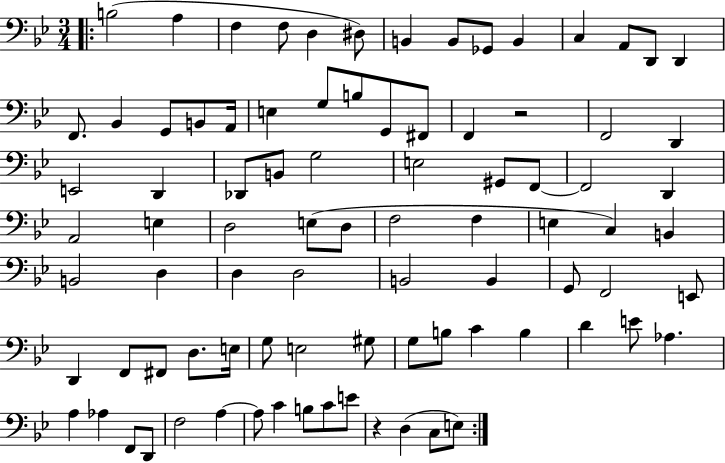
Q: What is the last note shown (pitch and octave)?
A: E3